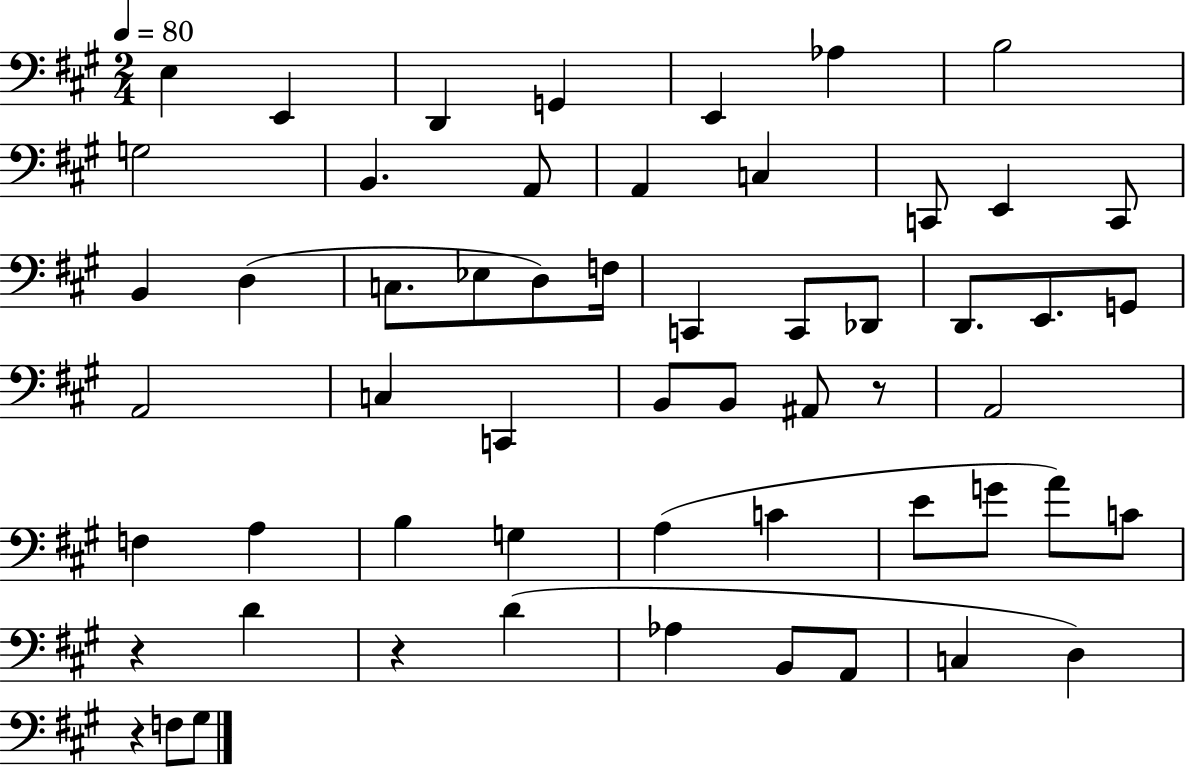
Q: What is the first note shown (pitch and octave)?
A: E3